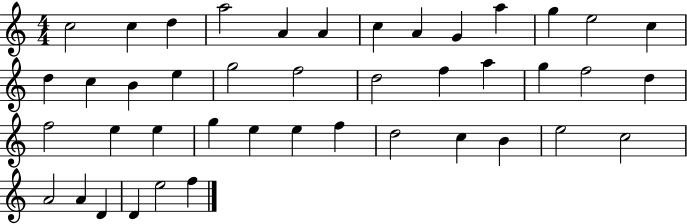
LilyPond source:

{
  \clef treble
  \numericTimeSignature
  \time 4/4
  \key c \major
  c''2 c''4 d''4 | a''2 a'4 a'4 | c''4 a'4 g'4 a''4 | g''4 e''2 c''4 | \break d''4 c''4 b'4 e''4 | g''2 f''2 | d''2 f''4 a''4 | g''4 f''2 d''4 | \break f''2 e''4 e''4 | g''4 e''4 e''4 f''4 | d''2 c''4 b'4 | e''2 c''2 | \break a'2 a'4 d'4 | d'4 e''2 f''4 | \bar "|."
}